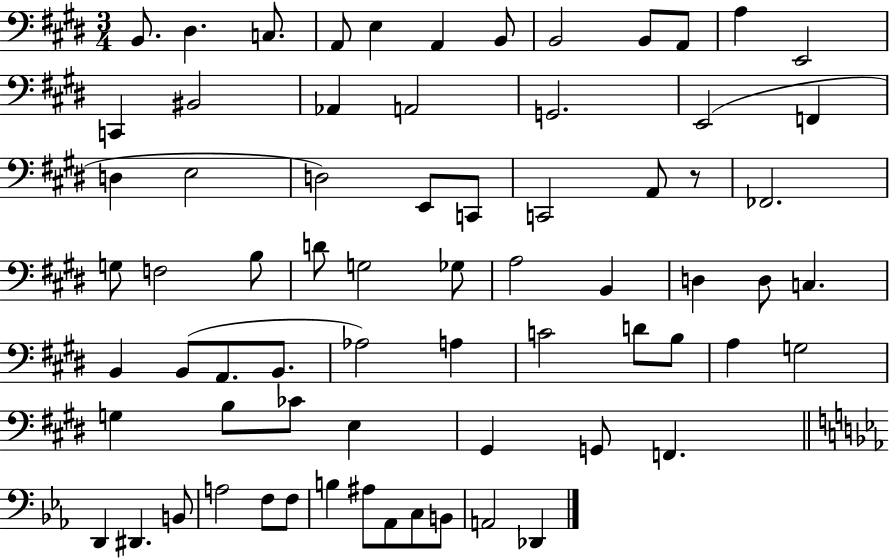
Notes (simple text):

B2/e. D#3/q. C3/e. A2/e E3/q A2/q B2/e B2/h B2/e A2/e A3/q E2/h C2/q B#2/h Ab2/q A2/h G2/h. E2/h F2/q D3/q E3/h D3/h E2/e C2/e C2/h A2/e R/e Fb2/h. G3/e F3/h B3/e D4/e G3/h Gb3/e A3/h B2/q D3/q D3/e C3/q. B2/q B2/e A2/e. B2/e. Ab3/h A3/q C4/h D4/e B3/e A3/q G3/h G3/q B3/e Cb4/e E3/q G#2/q G2/e F2/q. D2/q D#2/q. B2/e A3/h F3/e F3/e B3/q A#3/e Ab2/e C3/e B2/e A2/h Db2/q